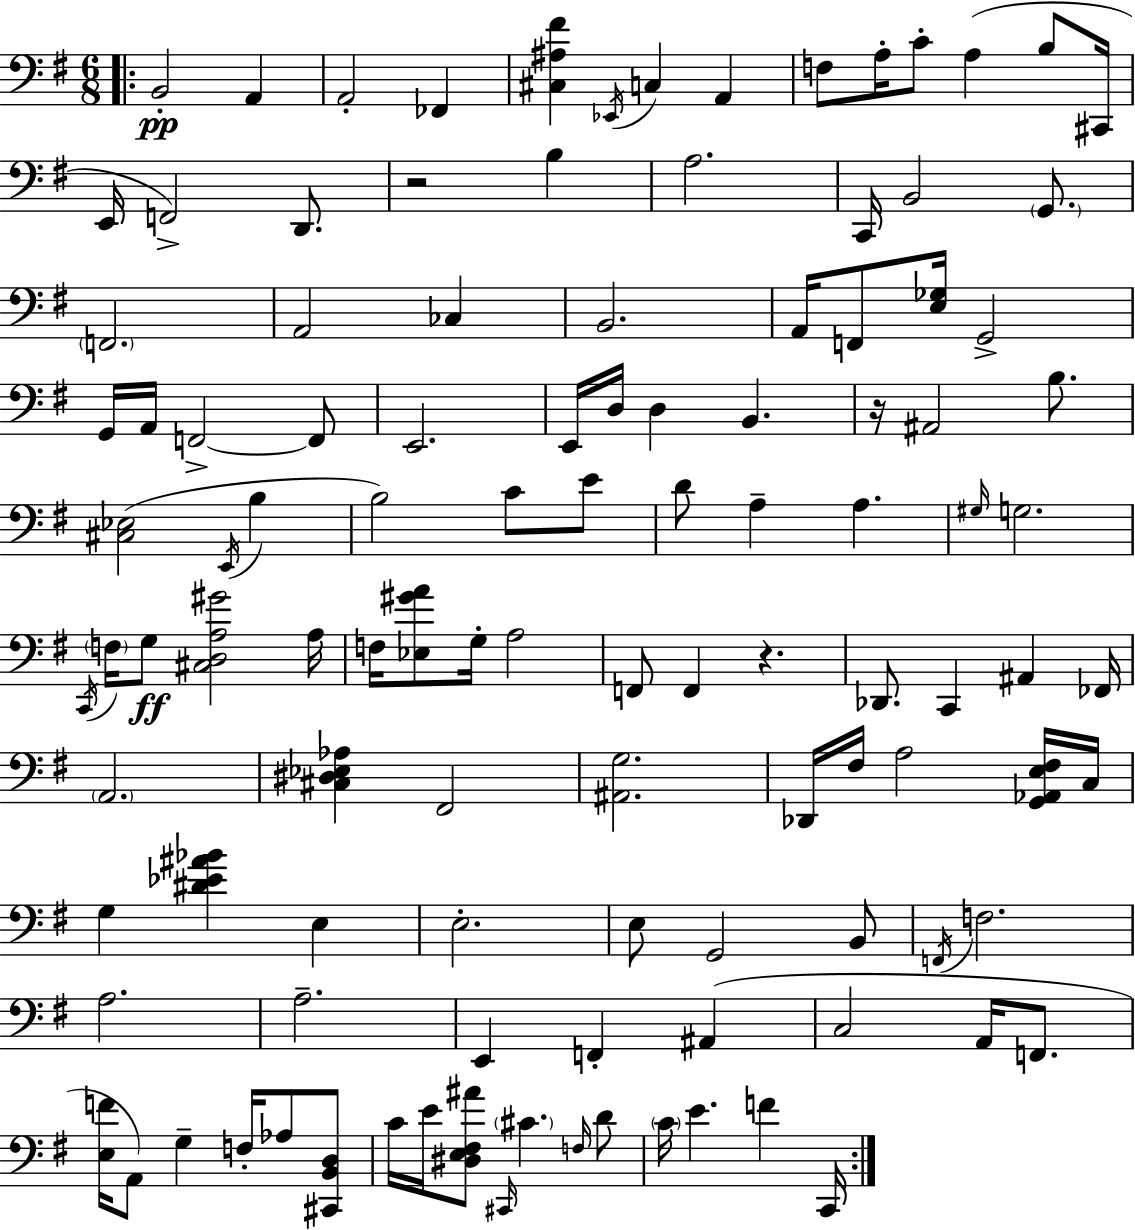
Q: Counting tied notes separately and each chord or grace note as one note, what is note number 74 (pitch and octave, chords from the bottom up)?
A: A3